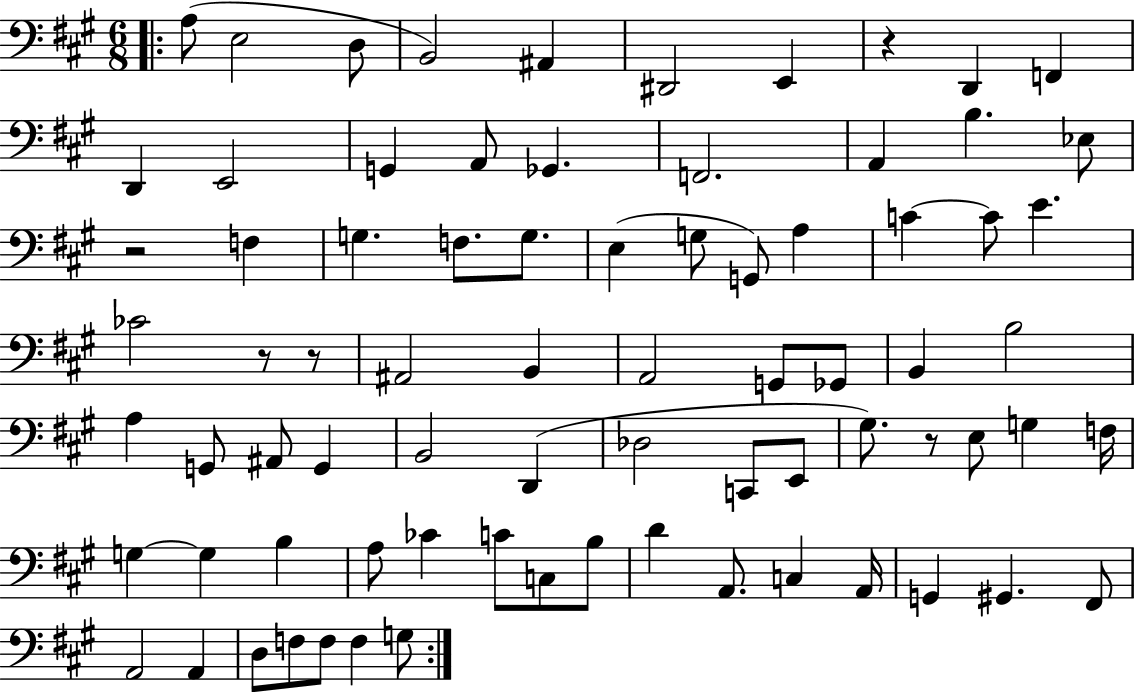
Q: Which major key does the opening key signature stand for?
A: A major